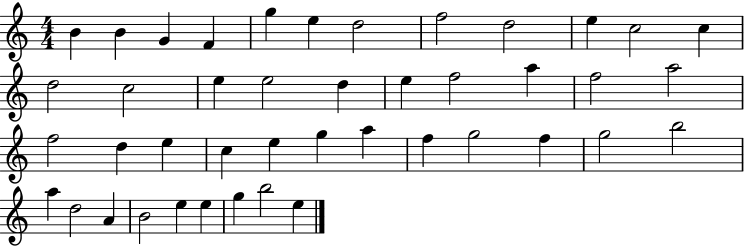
{
  \clef treble
  \numericTimeSignature
  \time 4/4
  \key c \major
  b'4 b'4 g'4 f'4 | g''4 e''4 d''2 | f''2 d''2 | e''4 c''2 c''4 | \break d''2 c''2 | e''4 e''2 d''4 | e''4 f''2 a''4 | f''2 a''2 | \break f''2 d''4 e''4 | c''4 e''4 g''4 a''4 | f''4 g''2 f''4 | g''2 b''2 | \break a''4 d''2 a'4 | b'2 e''4 e''4 | g''4 b''2 e''4 | \bar "|."
}